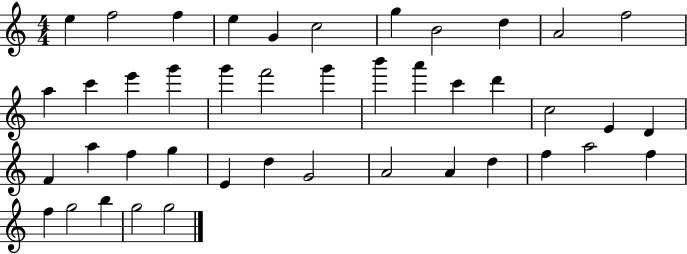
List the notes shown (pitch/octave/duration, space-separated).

E5/q F5/h F5/q E5/q G4/q C5/h G5/q B4/h D5/q A4/h F5/h A5/q C6/q E6/q G6/q G6/q F6/h G6/q B6/q A6/q C6/q D6/q C5/h E4/q D4/q F4/q A5/q F5/q G5/q E4/q D5/q G4/h A4/h A4/q D5/q F5/q A5/h F5/q F5/q G5/h B5/q G5/h G5/h